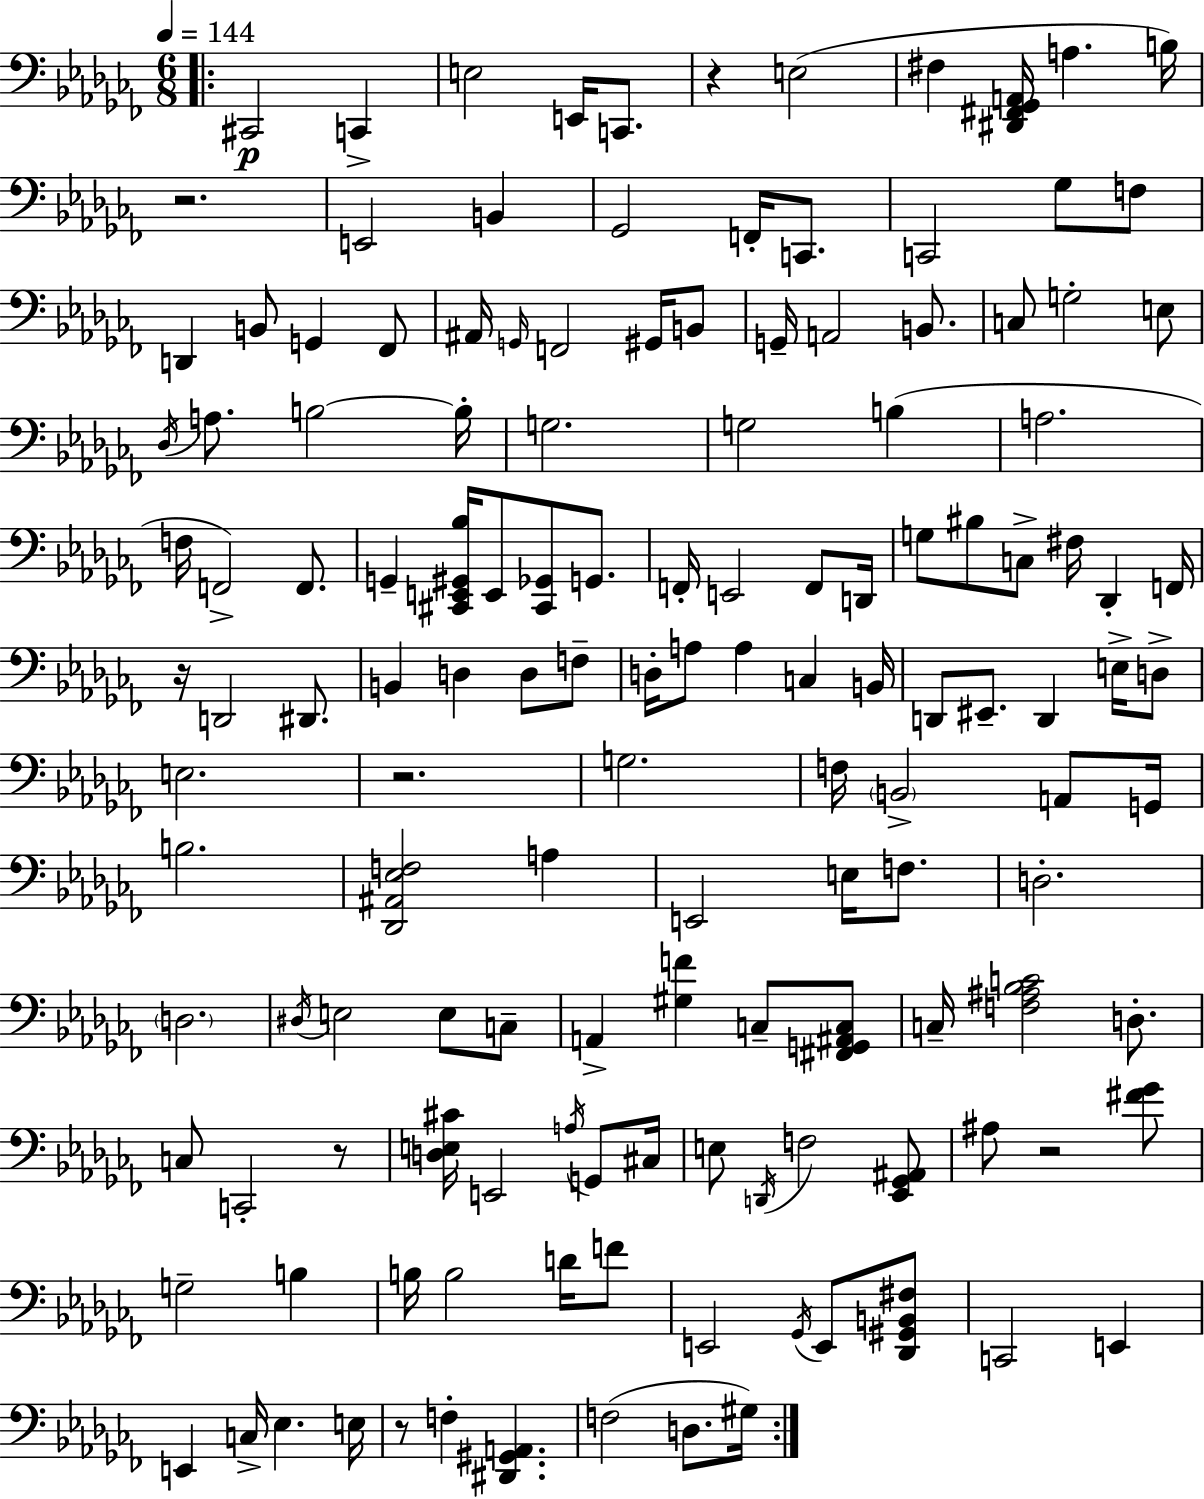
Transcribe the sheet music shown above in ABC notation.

X:1
T:
M:6/8
L:1/8
Q:1/4=144
K:Abm clef=bass
|: !p!^C,,4 !accent!=C,,2 | =E,4 =E,,/2 =C,,3/2 | z2 (=E,4 | ^F,2 [^D,,^F,,G,,=A,,]/2 =A,3 =B,/2) |
z6 | =E,,4 =B,,2 | G,,4 .=F,,/2 =C,,3/2 | =C,,4 G, =F, |
=D,,2 =B,, =G,,2 F,, | ^A,,/2 {=G,,/2} =F,,4 ^G,,/2 =B,, | !tenuto!=G,,/2 =A,,4 =B,,3/2 | =C, .=G,4 =E, |
{/D,/2} =A,3/2 =B,4- .=B,/2 | =G,6 | =G,4 (=B,2 | =A,6 |
=F,/2 !accent!=F,,4) =F,,3/2 | !tenuto!=G,,2 [^C,,=E,,^G,,B,]/2 =E,, [^C,,_G,,] =G,,3/2 | .=F,,/2 =E,,4 =F,, =D,,/2 | =G, ^B, !accent!=C, ^F,/2 .D,,2 =F,,/2 |
z/2 =D,,4 ^D,,3/2 | =B,,2 =D,2 =D, !tenuto!=F, | .=D,/2 =A, =A,2 =C,2 =B,,/2 | =D,, !tenuto!^E,,3/2 =D,,2 !accent!=E,/2 !accent!=D, |
=E,6 | z6 | =G,6 | =F,/2 !accent!=B,,4 =A,, =G,,/2 |
=B,6 | [D,,^A,,E,=F,]4 =A,2 | =E,,4 =E,/2 =F,3/2 | .=D,6 |
=D,6 | {/^D,/2} =E,4 =E, !tenuto!=C, | !accent!=A,,2 [^G,=F]2 !tenuto!=C, [^F,,=G,,^A,,=C,] | !tenuto!=C,/2 [=F,^A,B,=C]4 .=D,3/2 |
=C, .=C,,4 z | [=D,=E,^C]/2 =E,,4 {/=A,/2} =G,, ^C,/2 | =E, {/=D,,/2} =F,4 [_E,,G,,^A,,] | ^A, z4 [^FG] |
!tenuto!=G,4 =B,2 | =B,/2 =B,4 =D/2 =F | =E,,4 {/G,,/2} =E,, [D,,^G,,=B,,^F,] | =C,,4 =E,,2 |
=E,,2 !accent!=C,/2 _E,3 =E,/2 | z .=F,2 [^D,,^G,,=A,,]3 | (=F,4 =D,3/2 ^G,/2) :|